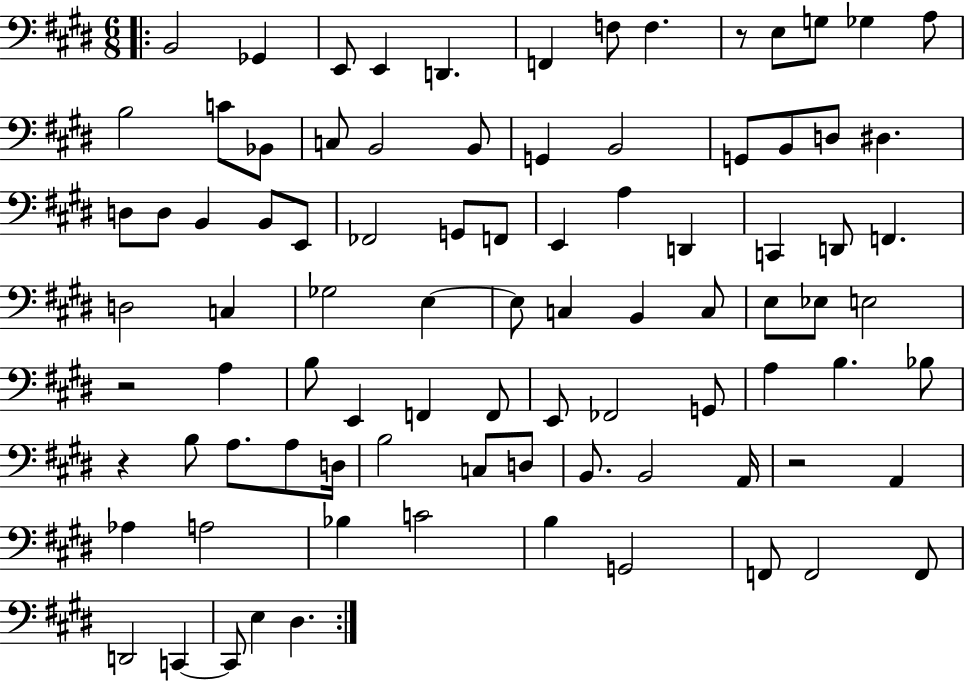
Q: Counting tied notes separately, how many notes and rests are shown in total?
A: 89